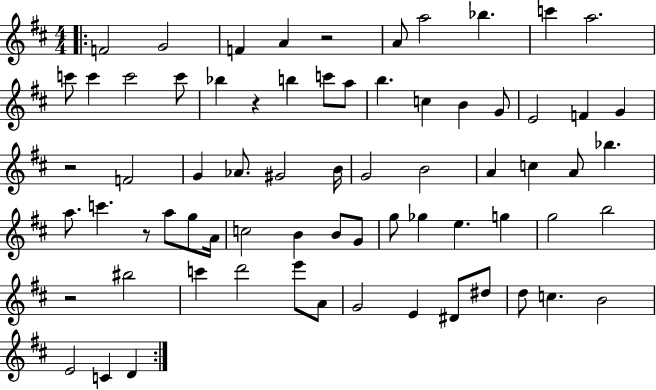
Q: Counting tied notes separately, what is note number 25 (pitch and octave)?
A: F4